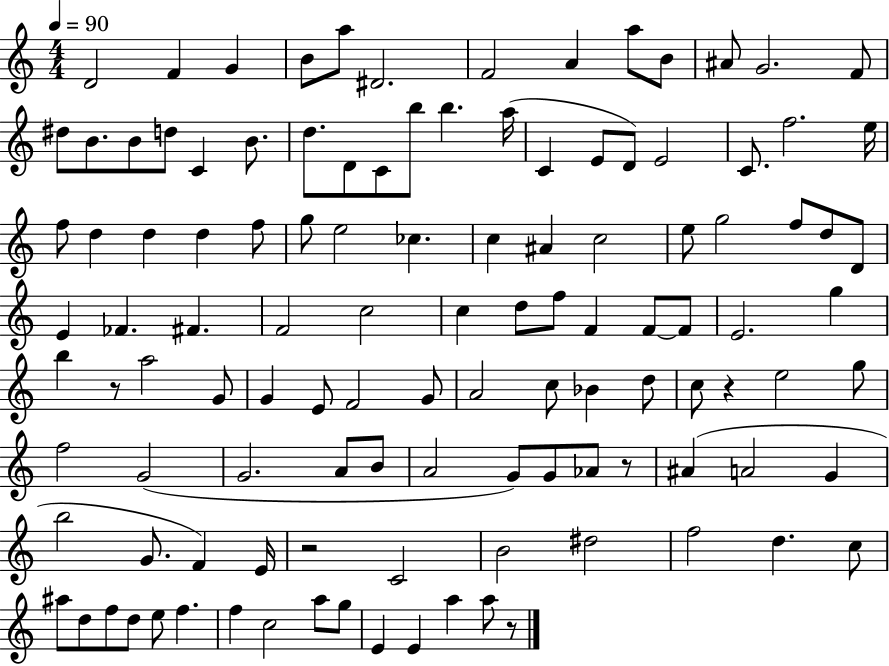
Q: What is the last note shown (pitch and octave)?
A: A5